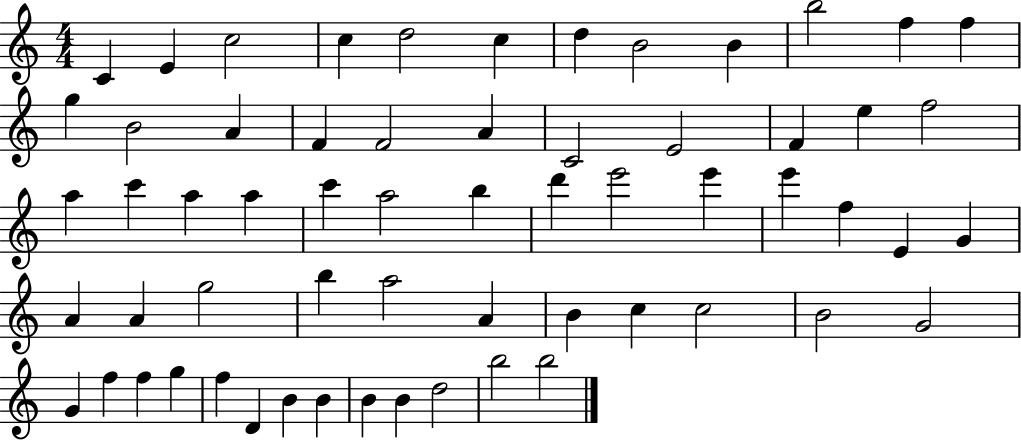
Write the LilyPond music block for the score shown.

{
  \clef treble
  \numericTimeSignature
  \time 4/4
  \key c \major
  c'4 e'4 c''2 | c''4 d''2 c''4 | d''4 b'2 b'4 | b''2 f''4 f''4 | \break g''4 b'2 a'4 | f'4 f'2 a'4 | c'2 e'2 | f'4 e''4 f''2 | \break a''4 c'''4 a''4 a''4 | c'''4 a''2 b''4 | d'''4 e'''2 e'''4 | e'''4 f''4 e'4 g'4 | \break a'4 a'4 g''2 | b''4 a''2 a'4 | b'4 c''4 c''2 | b'2 g'2 | \break g'4 f''4 f''4 g''4 | f''4 d'4 b'4 b'4 | b'4 b'4 d''2 | b''2 b''2 | \break \bar "|."
}